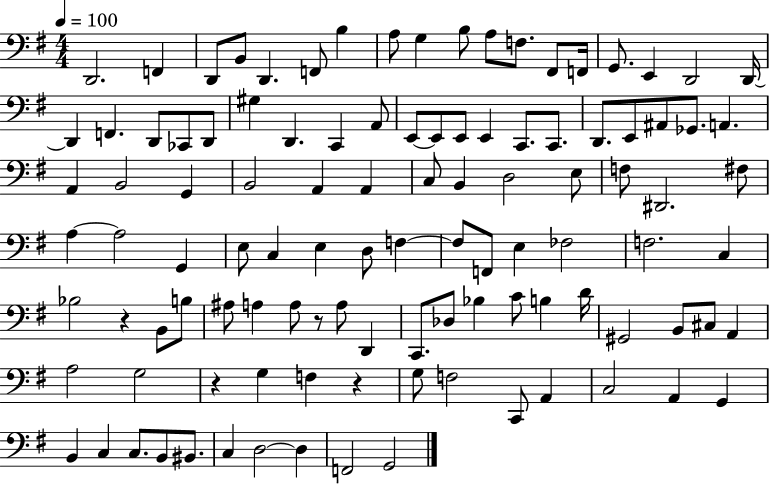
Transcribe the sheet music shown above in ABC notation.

X:1
T:
M:4/4
L:1/8
Q:1/4=100
K:G clef=bass
D,,6 =F,,2 | D,, B,, D,,3 =F,, B,2 | A, G,2 B, A, =F,3/2 ^F,, =F,,/2 | G,,3/2 E,,2 D,,4 D,,/2- |
D,,2 =F,,3 D,, _C,, D,, | ^G,2 D,,3 C,,2 A,, | E,,- E,, E,, E,,2 C,,3/2 C,,3/2 | D,,3/2 E,, ^A,, _G,,3/2 =A,,3 |
A,,2 B,,4 G,,2 | B,,4 A,,2 A,,2 | C, B,,2 D,4 E, | =F, ^D,,6 ^F, |
A,2- A,4 G,,2 | E, C,2 E,2 D, =F,2- | =F, =F,, E,2 _F,4 | =F,6 C,2 |
_B,4 z2 =B,, =B, | ^A, =A,2 =A, z =A, D,,2 | C,,3/2 _D, _B,2 C =B,2 =D/2 | ^G,,4 B,, ^C, A,,2 |
A,4 G,4 | z2 G,2 =F,2 z2 | G, =F,4 C,, A,,2 | C,4 A,,2 G,,2 |
B,,2 C,2 C,3/2 B,, ^B,,3/2 | C,2 D,4- D,2 | =F,,4 G,,4 |]